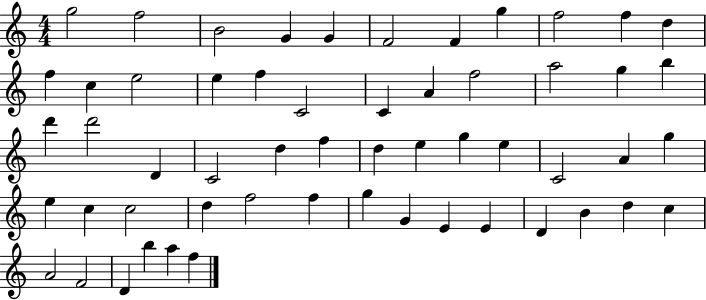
G5/h F5/h B4/h G4/q G4/q F4/h F4/q G5/q F5/h F5/q D5/q F5/q C5/q E5/h E5/q F5/q C4/h C4/q A4/q F5/h A5/h G5/q B5/q D6/q D6/h D4/q C4/h D5/q F5/q D5/q E5/q G5/q E5/q C4/h A4/q G5/q E5/q C5/q C5/h D5/q F5/h F5/q G5/q G4/q E4/q E4/q D4/q B4/q D5/q C5/q A4/h F4/h D4/q B5/q A5/q F5/q